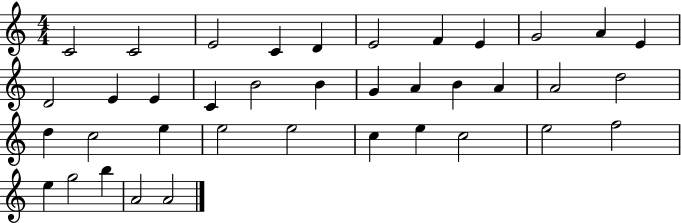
{
  \clef treble
  \numericTimeSignature
  \time 4/4
  \key c \major
  c'2 c'2 | e'2 c'4 d'4 | e'2 f'4 e'4 | g'2 a'4 e'4 | \break d'2 e'4 e'4 | c'4 b'2 b'4 | g'4 a'4 b'4 a'4 | a'2 d''2 | \break d''4 c''2 e''4 | e''2 e''2 | c''4 e''4 c''2 | e''2 f''2 | \break e''4 g''2 b''4 | a'2 a'2 | \bar "|."
}